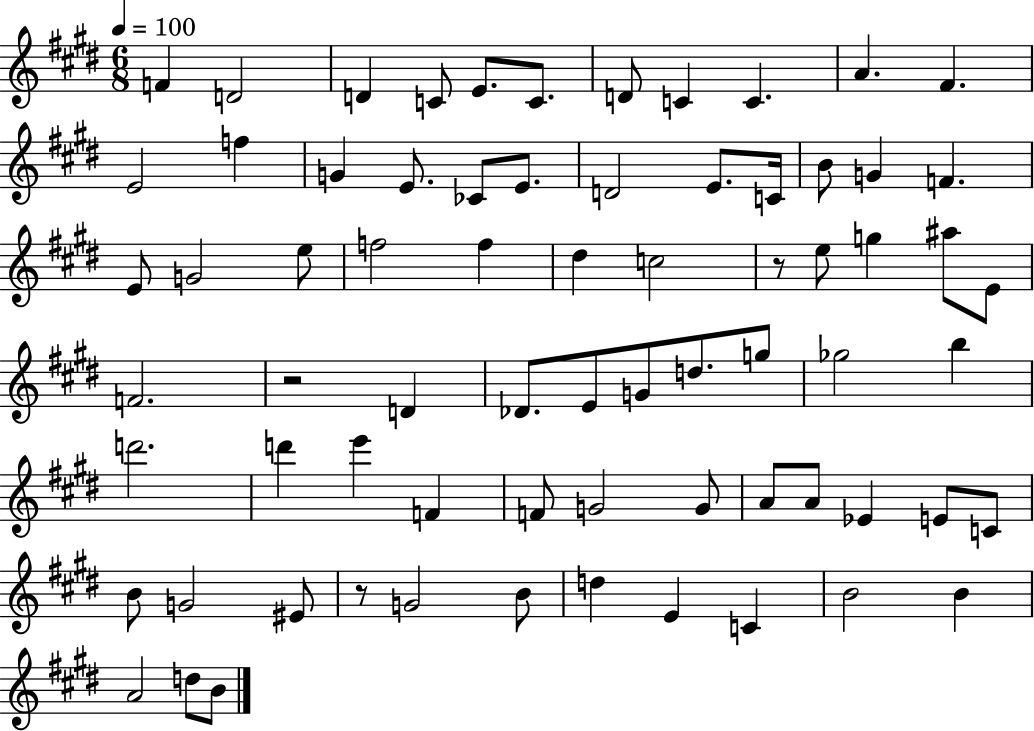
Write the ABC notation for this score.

X:1
T:
M:6/8
L:1/8
Q:1/4=100
K:E
=F2 =D4 | =D2 =C E3/2 =C3/2 | =D =C2 =C3 | A3 F3 |
E4 =f2 | =G2 E3/2 _C E3/2 | =D4 E3/2 =C/2 | B =G2 =F3 |
E =G4 e | =f4 =f2 | d2 =c4 | z e =g2 ^a E |
=F6 | z4 =D2 | _D3/2 E =G =d3/2 =g | _g4 b2 |
=d'6 | =d'2 e'2 =F2 | =F =G4 =G | A A _E2 =E =C |
B =G4 ^E | z =G4 B | =d2 E2 =C2 | B4 B2 |
A4 =d B |]